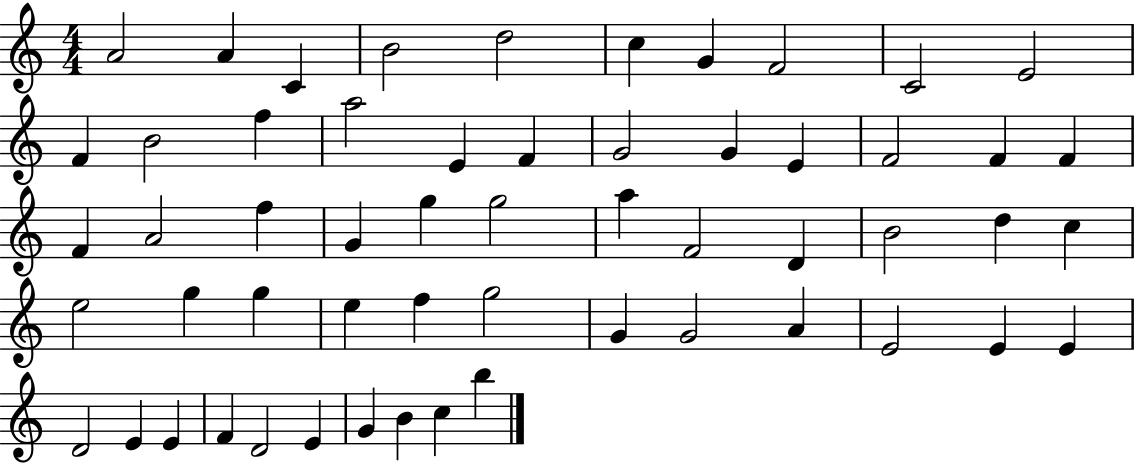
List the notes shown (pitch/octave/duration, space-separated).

A4/h A4/q C4/q B4/h D5/h C5/q G4/q F4/h C4/h E4/h F4/q B4/h F5/q A5/h E4/q F4/q G4/h G4/q E4/q F4/h F4/q F4/q F4/q A4/h F5/q G4/q G5/q G5/h A5/q F4/h D4/q B4/h D5/q C5/q E5/h G5/q G5/q E5/q F5/q G5/h G4/q G4/h A4/q E4/h E4/q E4/q D4/h E4/q E4/q F4/q D4/h E4/q G4/q B4/q C5/q B5/q